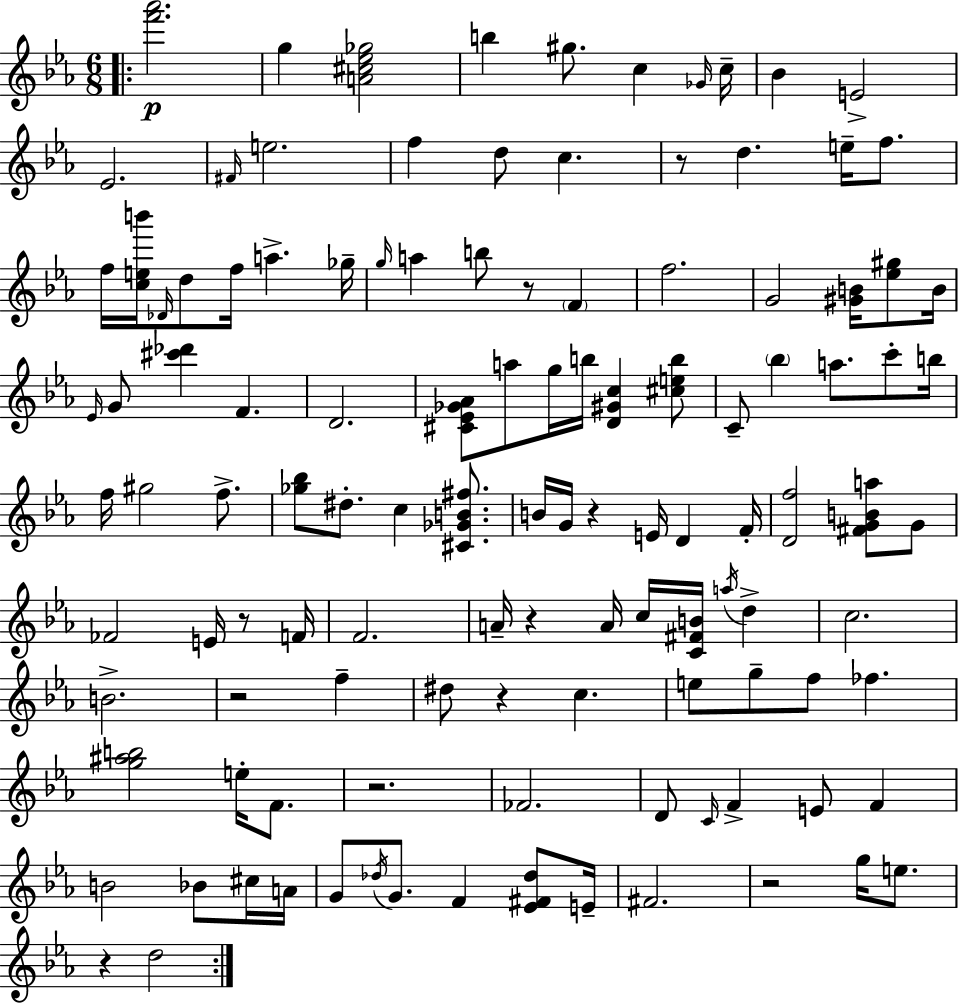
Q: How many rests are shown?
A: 10